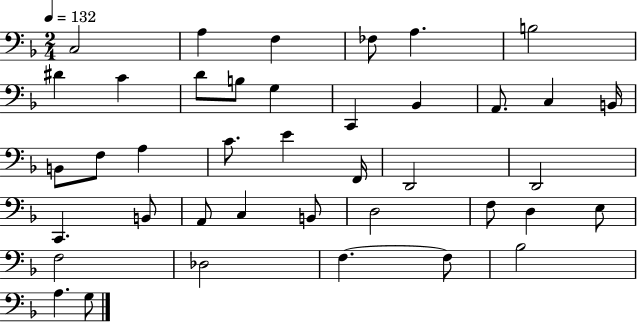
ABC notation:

X:1
T:
M:2/4
L:1/8
Q:1/4=132
K:F clef=bass
C,4 | A,2 F,2 | _F, A,3 | =B,4 |
^D2 C2 | D =B, G,2 | C,,2 B,,2 | A,,3/2 C,2 =B,,/2 |
=B,, F, A,2 | C3/2 E2 F,,/2 | D,,4 | D,,4 |
C,,3 =B,, | A,, C,2 =B,, | D,4 | F, D,2 E, |
F,4 | _D,4 | F,3- F, | B,4 |
A,3 G, |]